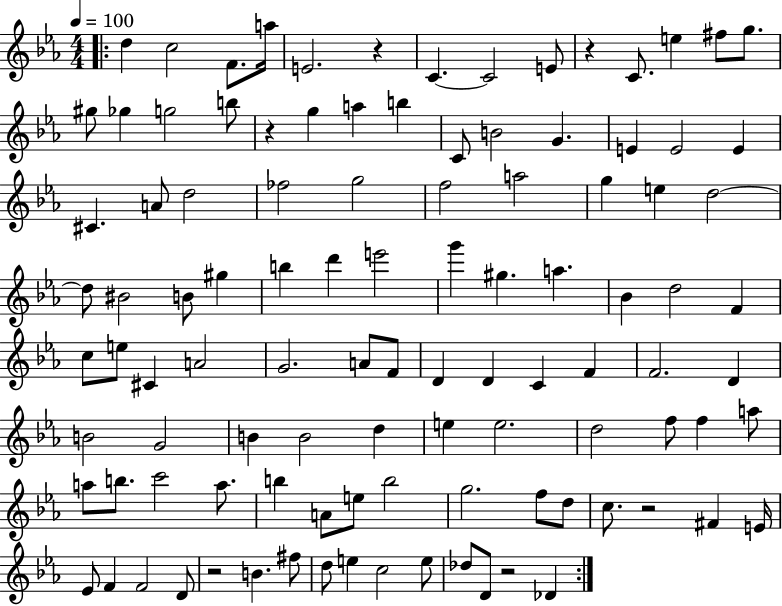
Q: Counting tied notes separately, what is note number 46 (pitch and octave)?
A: Bb4